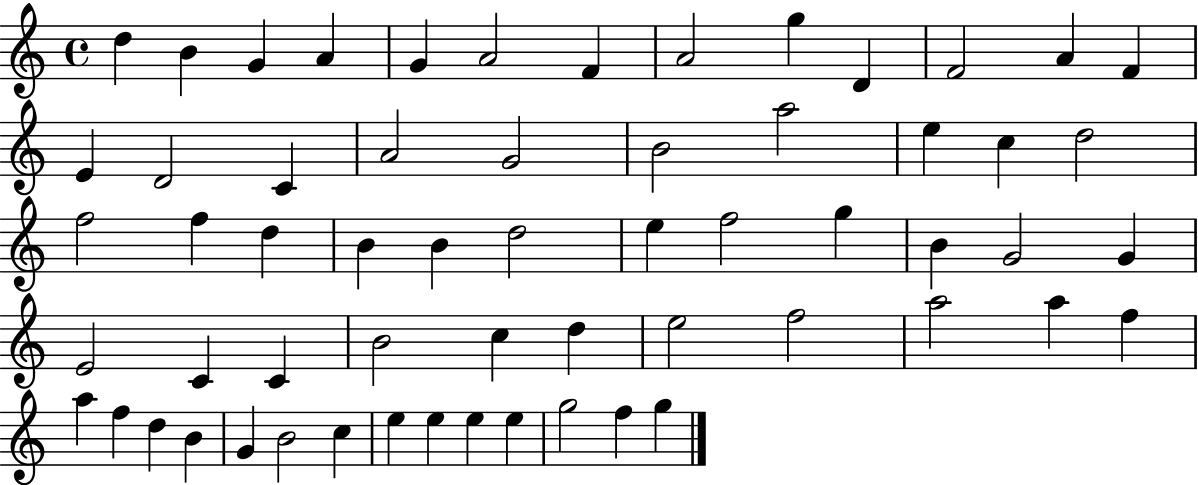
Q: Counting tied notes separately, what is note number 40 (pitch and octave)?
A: C5